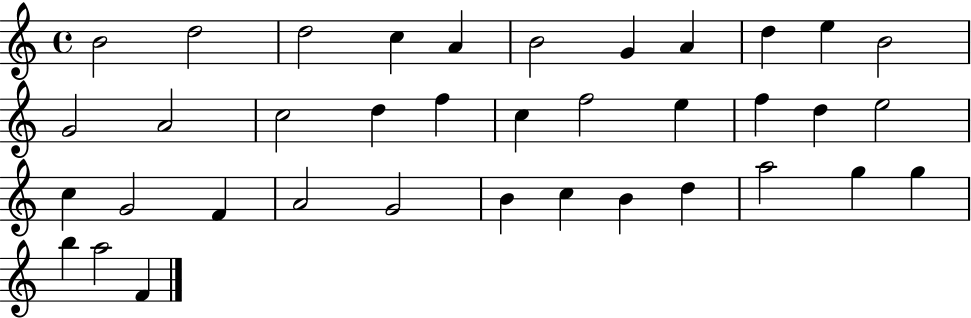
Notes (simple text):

B4/h D5/h D5/h C5/q A4/q B4/h G4/q A4/q D5/q E5/q B4/h G4/h A4/h C5/h D5/q F5/q C5/q F5/h E5/q F5/q D5/q E5/h C5/q G4/h F4/q A4/h G4/h B4/q C5/q B4/q D5/q A5/h G5/q G5/q B5/q A5/h F4/q